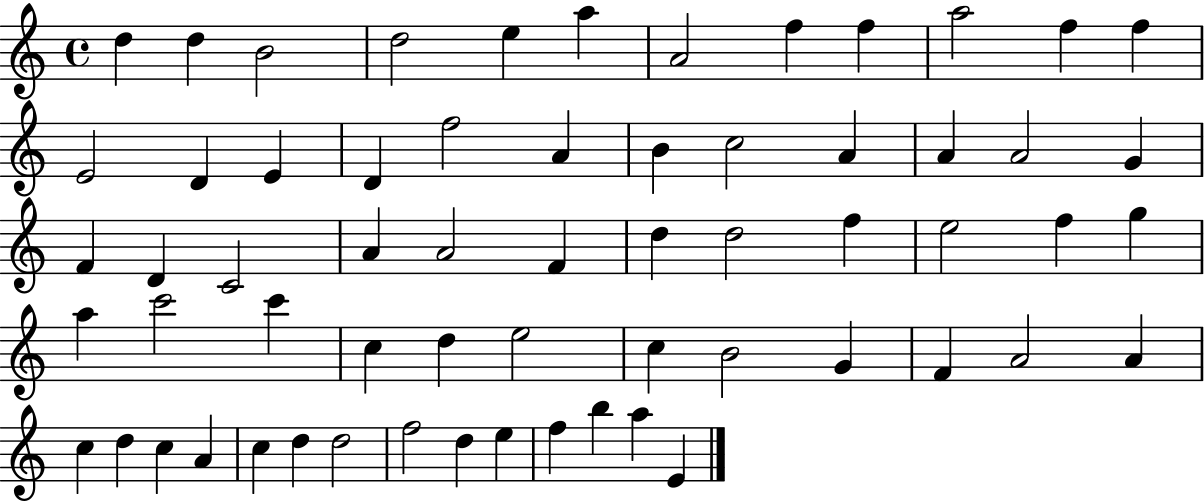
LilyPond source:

{
  \clef treble
  \time 4/4
  \defaultTimeSignature
  \key c \major
  d''4 d''4 b'2 | d''2 e''4 a''4 | a'2 f''4 f''4 | a''2 f''4 f''4 | \break e'2 d'4 e'4 | d'4 f''2 a'4 | b'4 c''2 a'4 | a'4 a'2 g'4 | \break f'4 d'4 c'2 | a'4 a'2 f'4 | d''4 d''2 f''4 | e''2 f''4 g''4 | \break a''4 c'''2 c'''4 | c''4 d''4 e''2 | c''4 b'2 g'4 | f'4 a'2 a'4 | \break c''4 d''4 c''4 a'4 | c''4 d''4 d''2 | f''2 d''4 e''4 | f''4 b''4 a''4 e'4 | \break \bar "|."
}